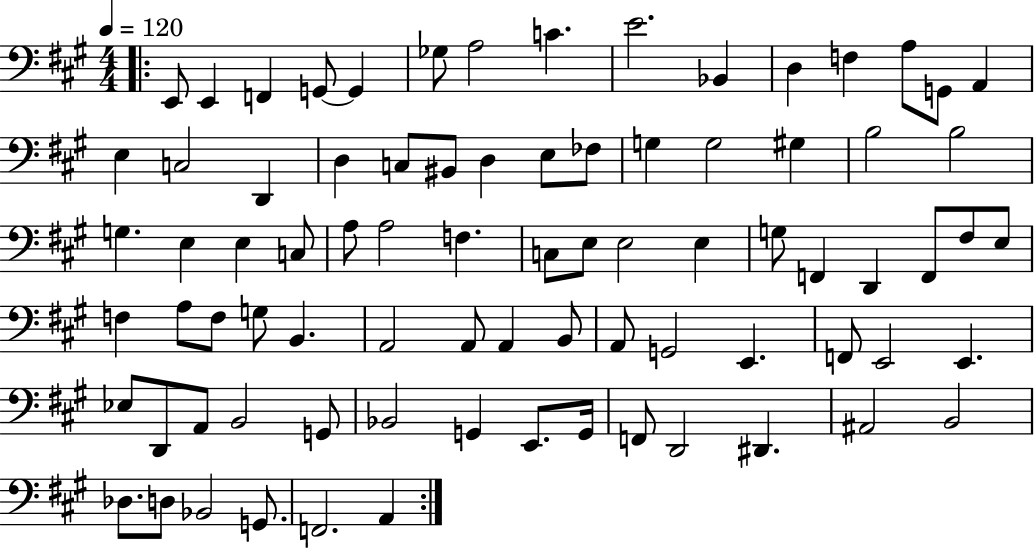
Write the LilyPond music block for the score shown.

{
  \clef bass
  \numericTimeSignature
  \time 4/4
  \key a \major
  \tempo 4 = 120
  \repeat volta 2 { \bar ".|:" e,8 e,4 f,4 g,8~ g,4 | ges8 a2 c'4. | e'2. bes,4 | d4 f4 a8 g,8 a,4 | \break e4 c2 d,4 | d4 c8 bis,8 d4 e8 fes8 | g4 g2 gis4 | b2 b2 | \break g4. e4 e4 c8 | a8 a2 f4. | c8 e8 e2 e4 | g8 f,4 d,4 f,8 fis8 e8 | \break f4 a8 f8 g8 b,4. | a,2 a,8 a,4 b,8 | a,8 g,2 e,4. | f,8 e,2 e,4. | \break ees8 d,8 a,8 b,2 g,8 | bes,2 g,4 e,8. g,16 | f,8 d,2 dis,4. | ais,2 b,2 | \break des8. d8 bes,2 g,8. | f,2. a,4 | }
}